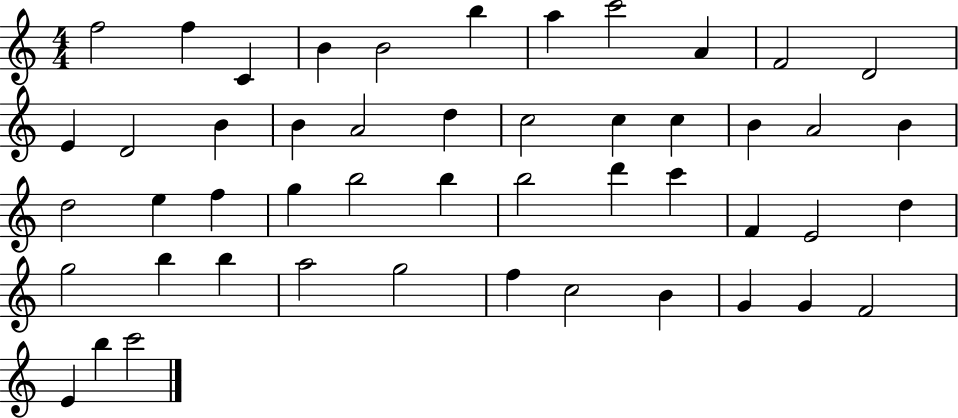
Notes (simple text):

F5/h F5/q C4/q B4/q B4/h B5/q A5/q C6/h A4/q F4/h D4/h E4/q D4/h B4/q B4/q A4/h D5/q C5/h C5/q C5/q B4/q A4/h B4/q D5/h E5/q F5/q G5/q B5/h B5/q B5/h D6/q C6/q F4/q E4/h D5/q G5/h B5/q B5/q A5/h G5/h F5/q C5/h B4/q G4/q G4/q F4/h E4/q B5/q C6/h